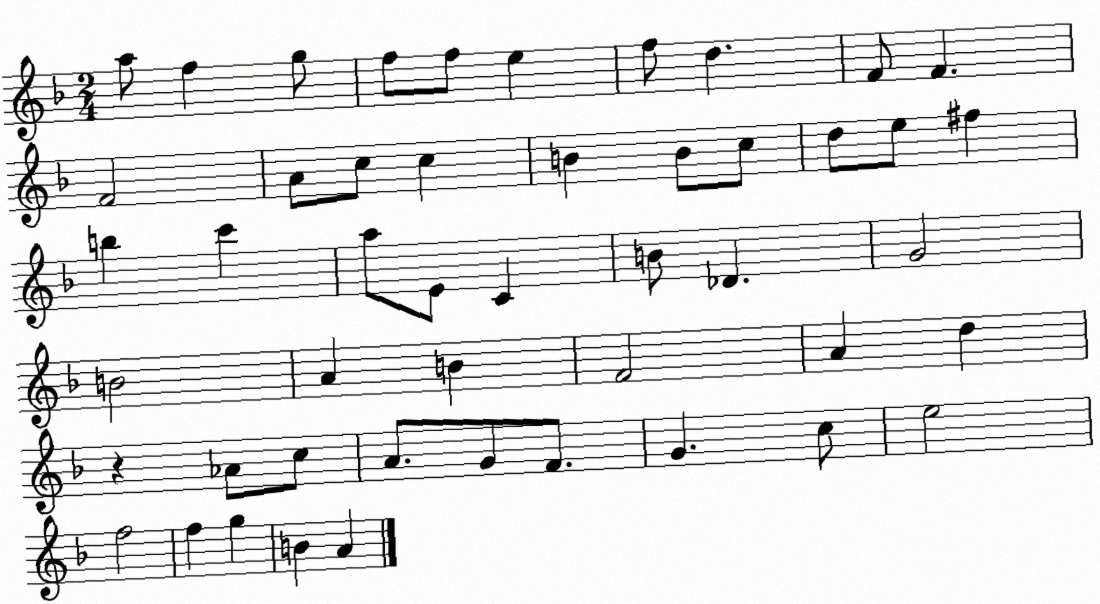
X:1
T:
M:2/4
L:1/8
K:F
a f2 g | f f e2 | f d3 | F F3 |
F4 | A c c2 | =B2 =B c | d e ^f2 |
=b2 c'2 | a E C2 | =B _D3 | G4 |
=B4 | A2 =B2 | F4 | A2 d2 |
z2 _A c | A3/2 G F3/2 | G3 c | e4 |
f4 | f2 g2 | =B2 A2 |]